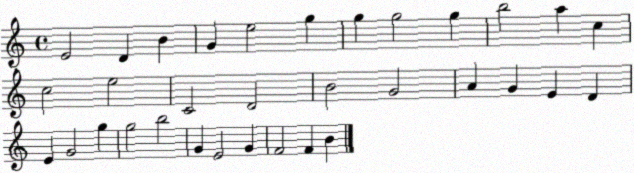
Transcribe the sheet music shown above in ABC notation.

X:1
T:
M:C
L:1/8
K:C
E4 D2 B2 | G2 e4 g2 | g2 g4 g2 | b4 a2 c2 |
c4 e4 | C4 D4 | B4 G4 | A2 G2 E2 D2 |
E2 G4 g2 | g4 b4 | G2 E4 G2 | F4 F2 B2 |]